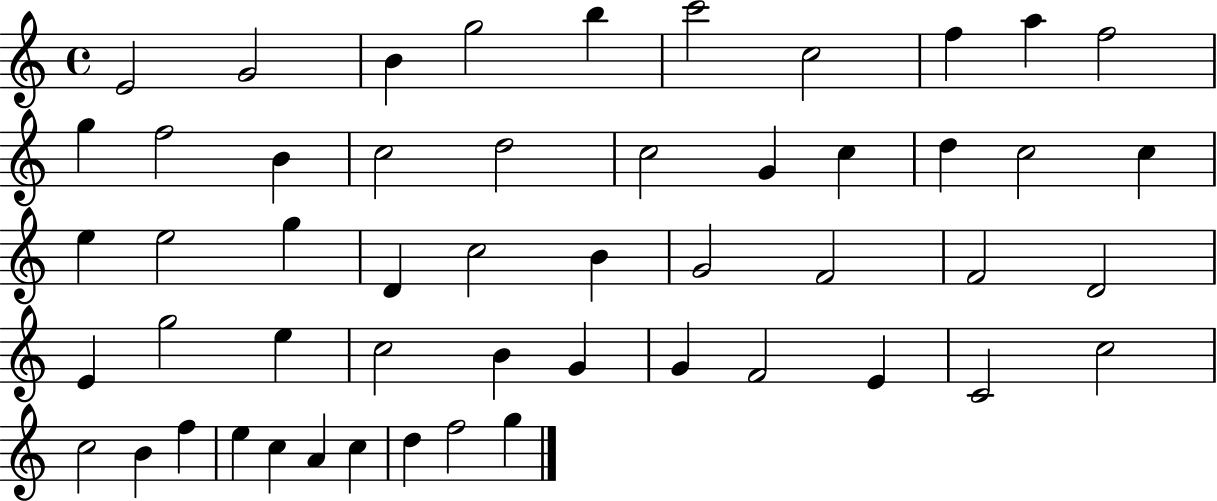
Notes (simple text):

E4/h G4/h B4/q G5/h B5/q C6/h C5/h F5/q A5/q F5/h G5/q F5/h B4/q C5/h D5/h C5/h G4/q C5/q D5/q C5/h C5/q E5/q E5/h G5/q D4/q C5/h B4/q G4/h F4/h F4/h D4/h E4/q G5/h E5/q C5/h B4/q G4/q G4/q F4/h E4/q C4/h C5/h C5/h B4/q F5/q E5/q C5/q A4/q C5/q D5/q F5/h G5/q